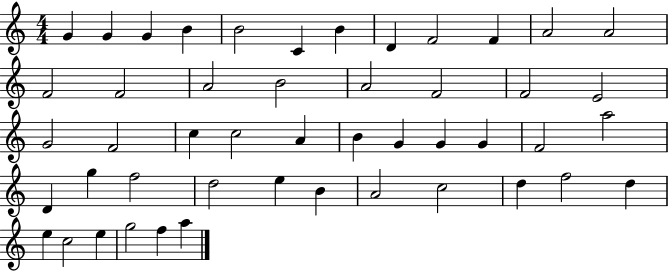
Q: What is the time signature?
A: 4/4